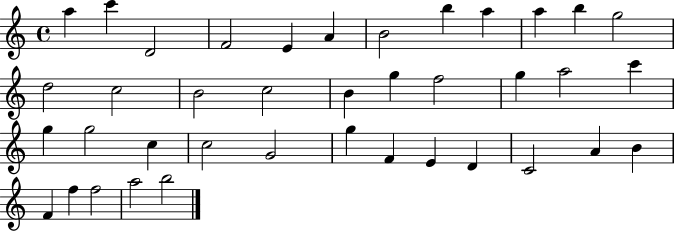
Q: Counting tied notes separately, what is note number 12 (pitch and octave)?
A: G5